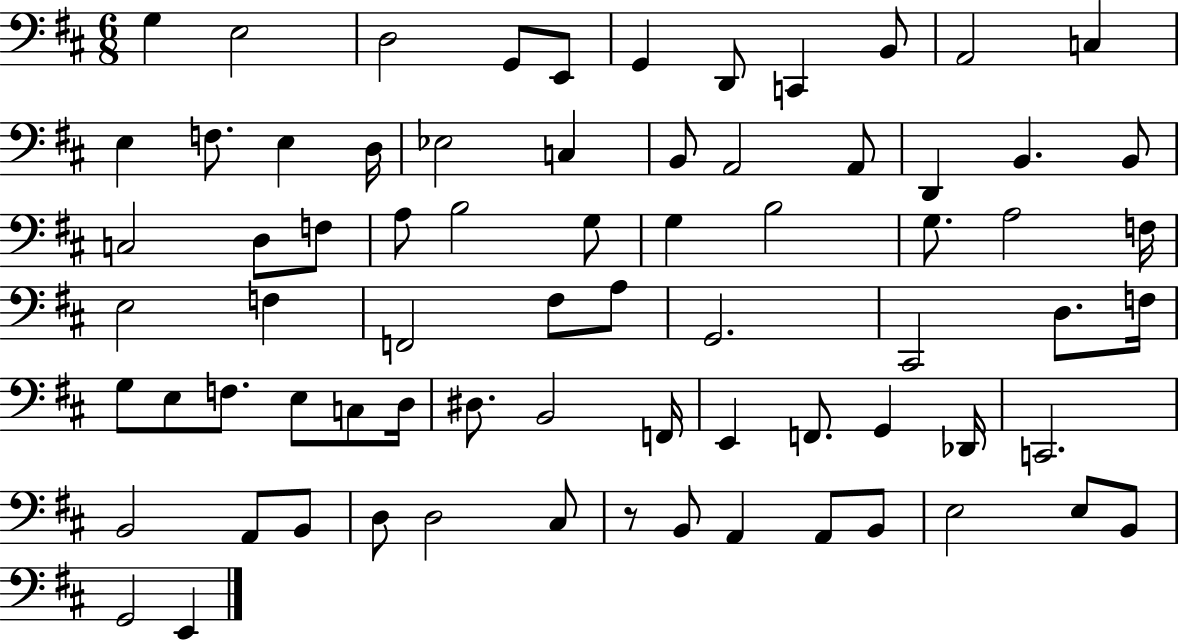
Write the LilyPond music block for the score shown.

{
  \clef bass
  \numericTimeSignature
  \time 6/8
  \key d \major
  g4 e2 | d2 g,8 e,8 | g,4 d,8 c,4 b,8 | a,2 c4 | \break e4 f8. e4 d16 | ees2 c4 | b,8 a,2 a,8 | d,4 b,4. b,8 | \break c2 d8 f8 | a8 b2 g8 | g4 b2 | g8. a2 f16 | \break e2 f4 | f,2 fis8 a8 | g,2. | cis,2 d8. f16 | \break g8 e8 f8. e8 c8 d16 | dis8. b,2 f,16 | e,4 f,8. g,4 des,16 | c,2. | \break b,2 a,8 b,8 | d8 d2 cis8 | r8 b,8 a,4 a,8 b,8 | e2 e8 b,8 | \break g,2 e,4 | \bar "|."
}